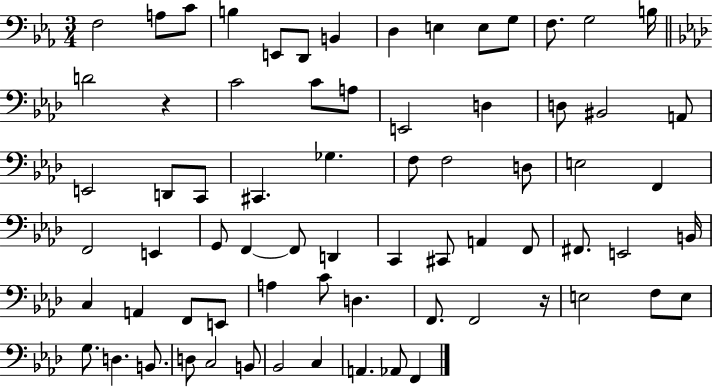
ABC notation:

X:1
T:
M:3/4
L:1/8
K:Eb clef=bass
F,4 =A, C | =B,2 =E,, D,, =B,,2 | D,2 =E,2 =E, G, | F,3/2 G,4 =B,/2 ||
K:Fm clef=bass
=D4 z2 | C4 C =A, | =E,,4 =D,2 | =D, ^B,,4 =A,, |
=E,,4 =D,, C,, | ^C,,3 _G,3 | F, F,4 =D, | =E,4 F,,2 |
F,,4 =E,,2 | G,, F,,2- F,, =D,,2 | C,,2 ^C,, =A,,2 F,, | ^F,,3/2 =E,,4 =B,,/2 |
C,2 =A,,2 F,, =E,, | =A,2 C =D,3 | F,,3/2 F,,4 z/2 | =E,4 F, =E, |
G,3/2 =D,3 =B,,3/2 | =D, C,4 =B,, | B,,4 C,2 | =A,,3 _A,, F,,2 |]